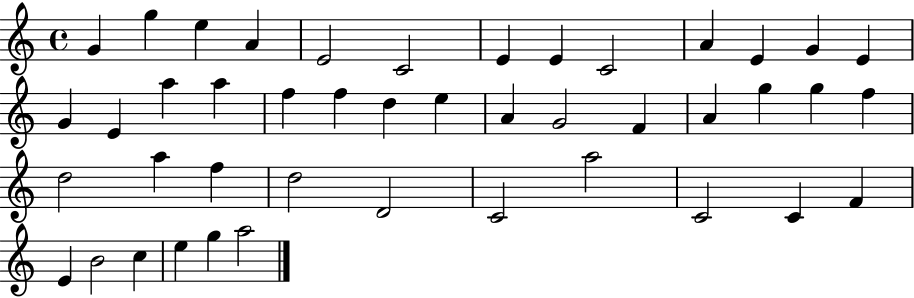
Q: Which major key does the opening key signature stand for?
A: C major